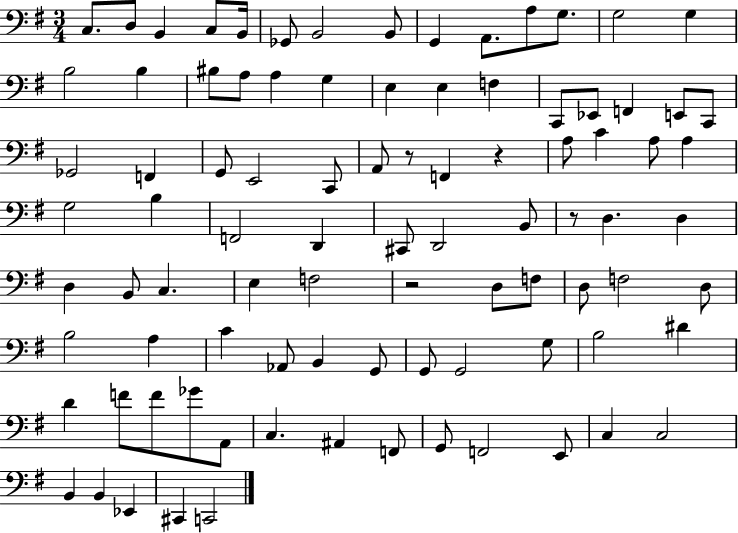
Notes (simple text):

C3/e. D3/e B2/q C3/e B2/s Gb2/e B2/h B2/e G2/q A2/e. A3/e G3/e. G3/h G3/q B3/h B3/q B#3/e A3/e A3/q G3/q E3/q E3/q F3/q C2/e Eb2/e F2/q E2/e C2/e Gb2/h F2/q G2/e E2/h C2/e A2/e R/e F2/q R/q A3/e C4/q A3/e A3/q G3/h B3/q F2/h D2/q C#2/e D2/h B2/e R/e D3/q. D3/q D3/q B2/e C3/q. E3/q F3/h R/h D3/e F3/e D3/e F3/h D3/e B3/h A3/q C4/q Ab2/e B2/q G2/e G2/e G2/h G3/e B3/h D#4/q D4/q F4/e F4/e Gb4/e A2/e C3/q. A#2/q F2/e G2/e F2/h E2/e C3/q C3/h B2/q B2/q Eb2/q C#2/q C2/h